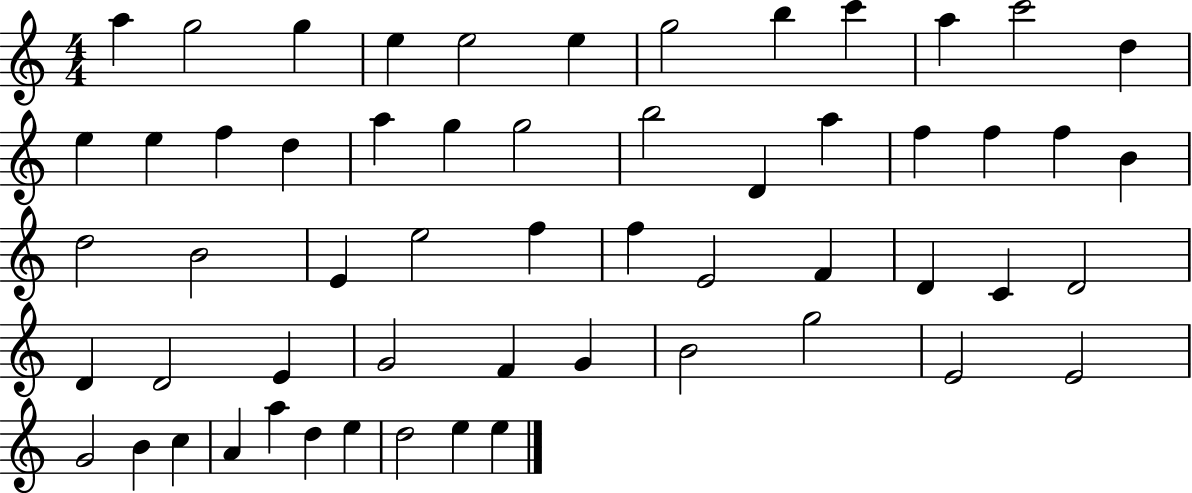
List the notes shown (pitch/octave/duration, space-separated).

A5/q G5/h G5/q E5/q E5/h E5/q G5/h B5/q C6/q A5/q C6/h D5/q E5/q E5/q F5/q D5/q A5/q G5/q G5/h B5/h D4/q A5/q F5/q F5/q F5/q B4/q D5/h B4/h E4/q E5/h F5/q F5/q E4/h F4/q D4/q C4/q D4/h D4/q D4/h E4/q G4/h F4/q G4/q B4/h G5/h E4/h E4/h G4/h B4/q C5/q A4/q A5/q D5/q E5/q D5/h E5/q E5/q